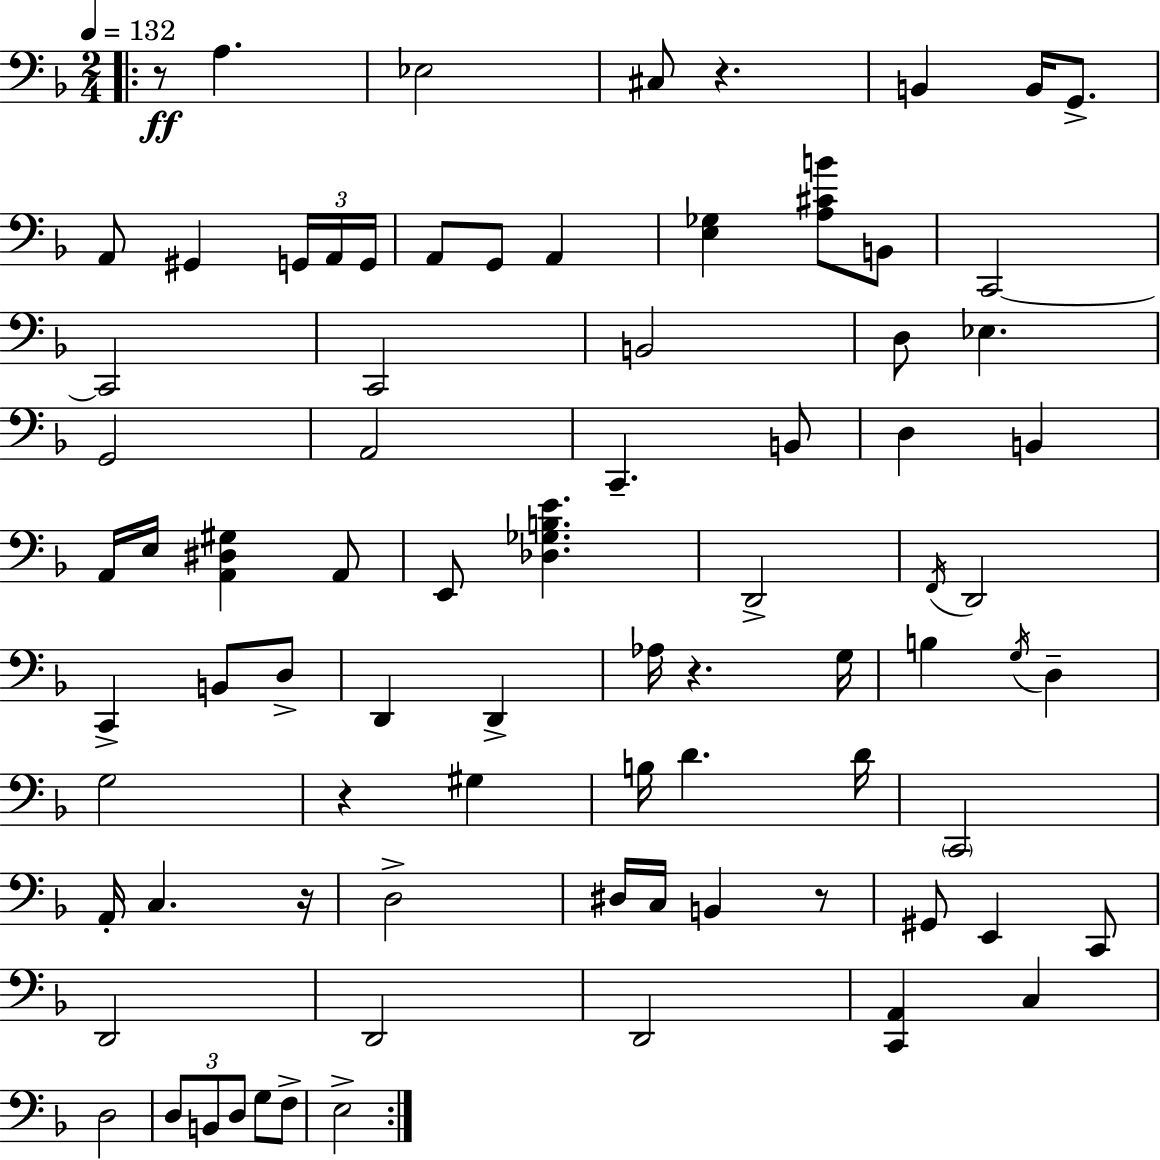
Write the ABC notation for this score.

X:1
T:
M:2/4
L:1/8
Q:1/4=132
K:F clef=bass
|: !ff!z A,3 | _E,4 | ^C, z3 | =B,,2 =B,,/2 !accent!G,,3/2 |
A,, ^G,,2 (3=G,,/2 A,,/2 =G,,/2 | A,, G,, A,,2 | [E,_G,]2 [A,^C=B] =B,, | C,,4- |
C,,4 | C,,4 | =B,,4 | D, _E,3 |
G,,4 | A,,4 | !tenuto!C,,3 =B,, | D,2 =B,,2 |
A,,/2 E,/2 [A,,^D,^G,]2 A,, | E,, [_D,_G,=B,E]3 | !accent!D,,4 | {/F,,/2} D,,4 |
!accent!C,,2 =B,, !accent!D, | D,,2 !accent!D,,2 | _A,/2 z3 G,/2 | =B,2 {/G,/2} !tenuto!D,2 |
G,4 | z2 ^G,2 | =B,/2 D3 D/2 | C,,4 |
.A,,/2 C,3 z/2 | !accent!D,4 | ^D,/2 C,/2 =B,,2 z | ^G,, E,,2 C,, |
D,,4 | D,,4 | D,,4 | [C,,A,,]2 C,2 |
D,4 | (3D, =B,, D, G, !accent!F, | !accent!E,4 :|